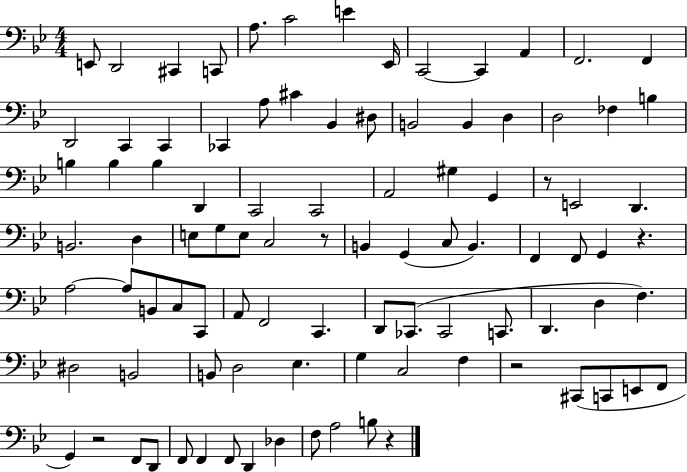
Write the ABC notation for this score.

X:1
T:
M:4/4
L:1/8
K:Bb clef=bass
=E,, D,,4 ^C,,2 =C,, | A,3/2 C4 =E2 _E,,/2 | C,,4- C,,2 A,,2 | F,,6 F,,2 |
D,,4 C,,2 C,,2 | _C,,2 A, ^C2 B,,2 ^D, | =B,,4 =B,,2 D,2 | D,4 _F,2 =B,2 |
=B,2 =B,2 =B,2 D,,2 | C,,4 C,,4 | A,,4 ^G,2 =G,,2 | z =E,,4 D,,3 |
=B,,6 D,2 | =E, G, =E, C,4 z | =B,,2 (G,,2 C, =B,,3) | F,,2 F,, G,,2 z3 |
A,4- A, =B,, C, C,, | A,, F,,4 C,,3 | D,, (_C,,3/2 _C,,4 =C,,3/2 | D,,3 D,2 F,3) |
^D,4 =B,,4 | =B,, D,4 E,3 | G,2 C,4 F,2 | z4 (^C,, =C,, =E,, F,, |
G,,2) z4 F,, D,, | F,, F,,2 F,, D,,2 _D,2 | F, A,4 =B, z2 |]